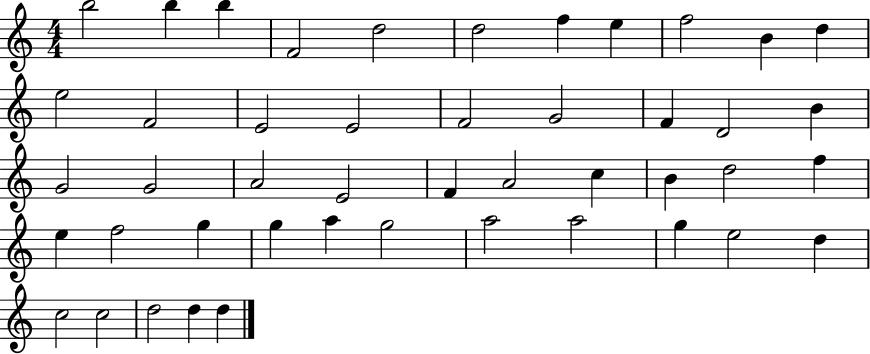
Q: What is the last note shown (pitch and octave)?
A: D5